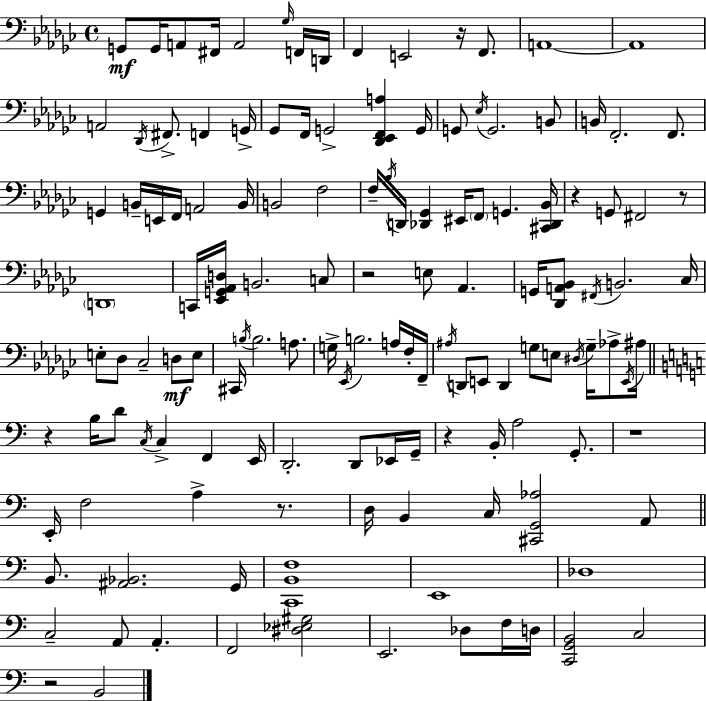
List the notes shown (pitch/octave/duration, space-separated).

G2/e G2/s A2/e F#2/s A2/h {Gb3/s} F2/s D2/s F2/q E2/h R/s F2/e. A2/w A2/w A2/h {Db2/s} F#2/e. F2/q G2/s Gb2/e F2/s G2/h [Db2,Eb2,F2,A3]/q G2/s G2/e {Eb3/s} G2/h. B2/e B2/s F2/h. F2/e. G2/q B2/s E2/s F2/s A2/h B2/s B2/h F3/h F3/s {Bb3/s} D2/s [Db2,Gb2]/q E#2/s F2/e G2/q. [C#2,Db2,Bb2]/s R/q G2/e F#2/h R/e D2/w C2/s [Eb2,G2,Ab2,D3]/s B2/h. C3/e R/h E3/e Ab2/q. G2/s [Db2,A2,Bb2]/e {F#2/s} B2/h. Cb3/s E3/e Db3/e Cb3/h D3/e E3/e C#2/s {B3/s} B3/h. A3/e. G3/s {Eb2/s} B3/h. A3/s F3/s F2/s {A#3/s} D2/e E2/e D2/q G3/e E3/e {D#3/s} G3/s Ab3/e {E2/s} A#3/s R/q B3/s D4/e {C3/s} C3/q F2/q E2/s D2/h. D2/e Eb2/s G2/s R/q B2/s A3/h G2/e. R/w E2/s F3/h A3/q R/e. D3/s B2/q C3/s [C#2,G2,Ab3]/h A2/e B2/e. [A#2,Bb2]/h. G2/s [C2,B2,F3]/w E2/w Db3/w C3/h A2/e A2/q. F2/h [D#3,Eb3,G#3]/h E2/h. Db3/e F3/s D3/s [C2,G2,B2]/h C3/h R/h B2/h